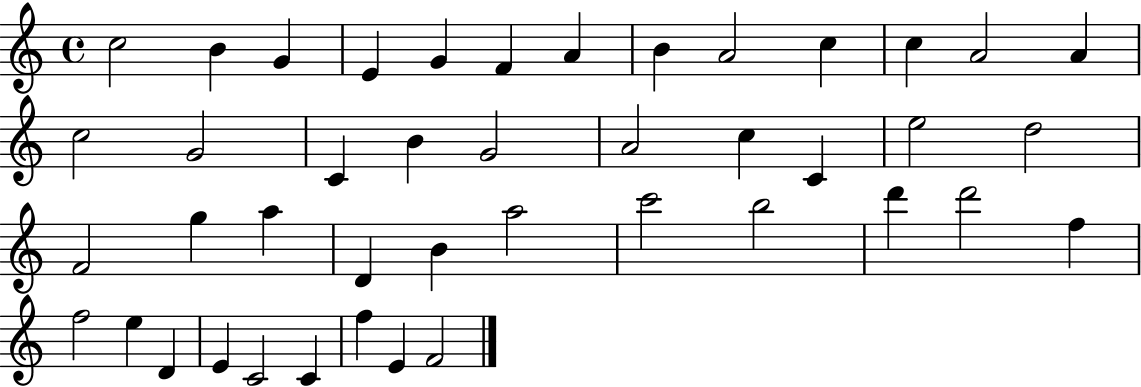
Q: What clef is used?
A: treble